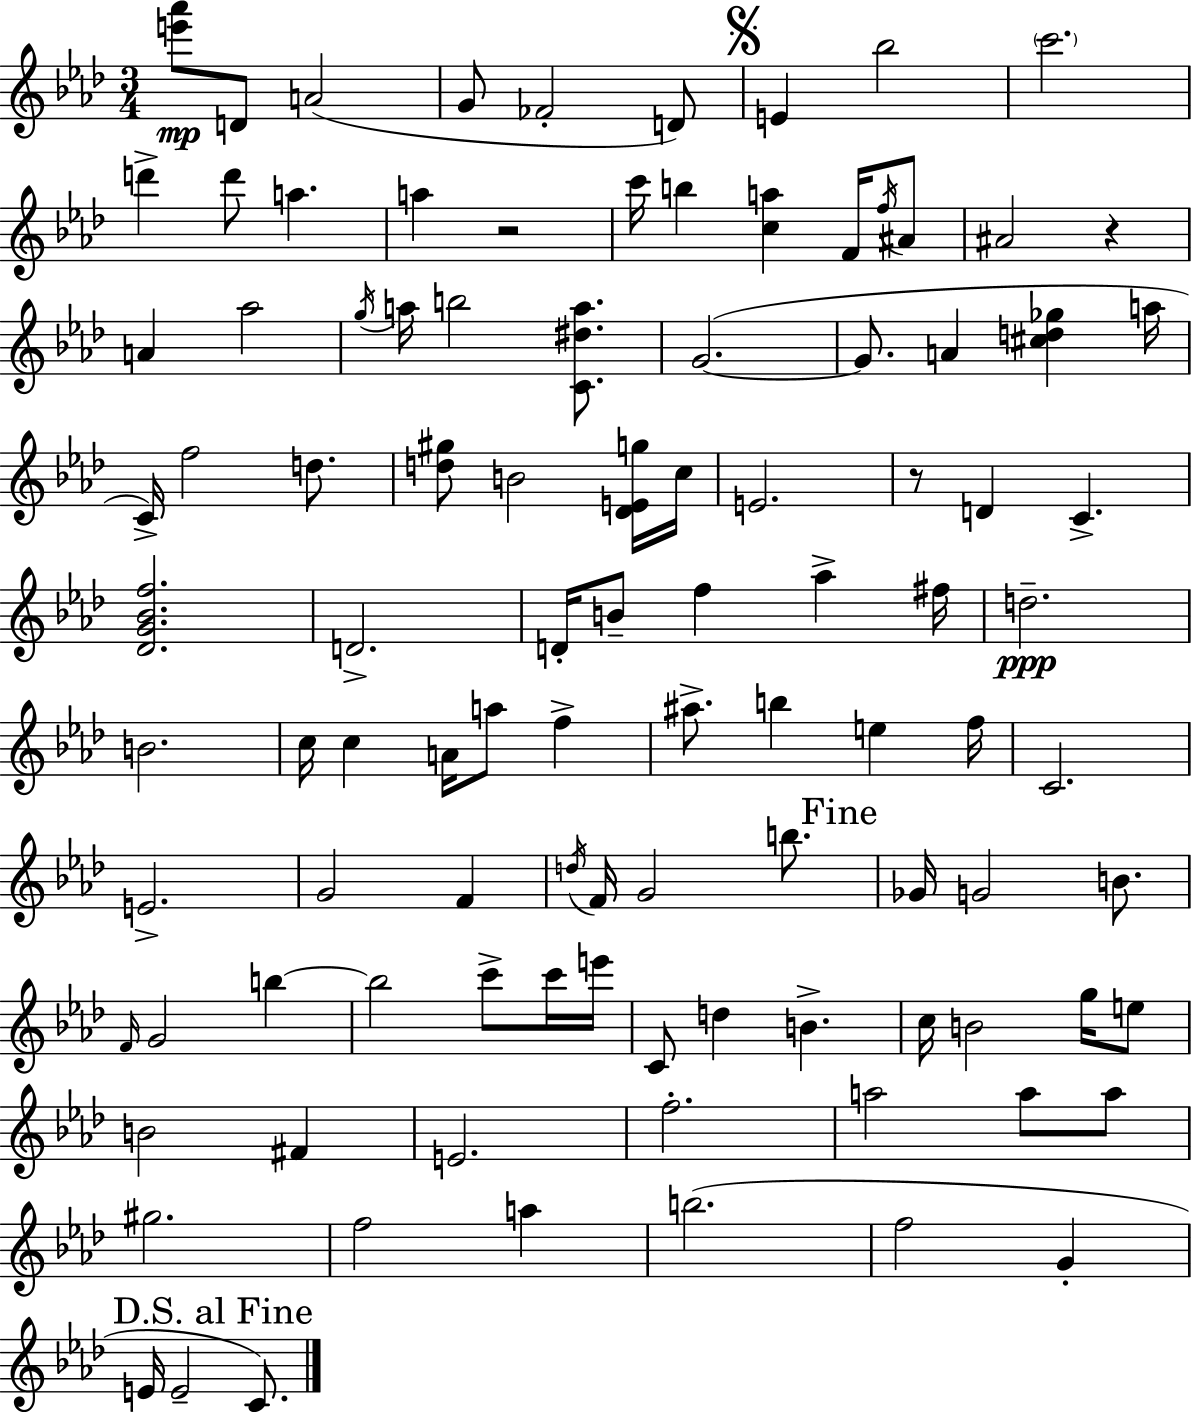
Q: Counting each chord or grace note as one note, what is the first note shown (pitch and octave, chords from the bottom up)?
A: [E6,Ab6]